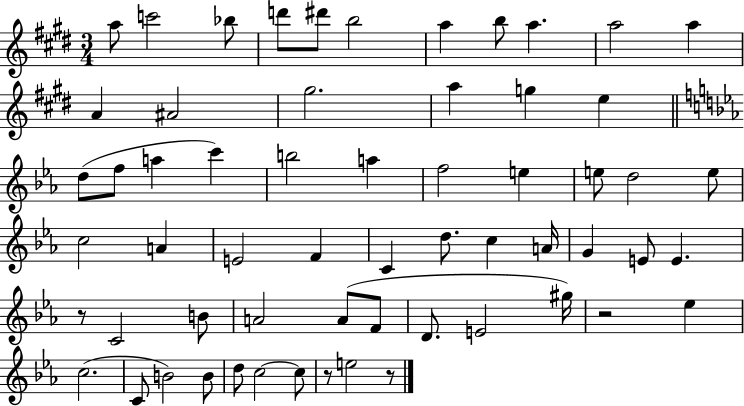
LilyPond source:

{
  \clef treble
  \numericTimeSignature
  \time 3/4
  \key e \major
  a''8 c'''2 bes''8 | d'''8 dis'''8 b''2 | a''4 b''8 a''4. | a''2 a''4 | \break a'4 ais'2 | gis''2. | a''4 g''4 e''4 | \bar "||" \break \key ees \major d''8( f''8 a''4 c'''4) | b''2 a''4 | f''2 e''4 | e''8 d''2 e''8 | \break c''2 a'4 | e'2 f'4 | c'4 d''8. c''4 a'16 | g'4 e'8 e'4. | \break r8 c'2 b'8 | a'2 a'8( f'8 | d'8. e'2 gis''16) | r2 ees''4 | \break c''2.( | c'8 b'2) b'8 | d''8 c''2~ c''8 | r8 e''2 r8 | \break \bar "|."
}